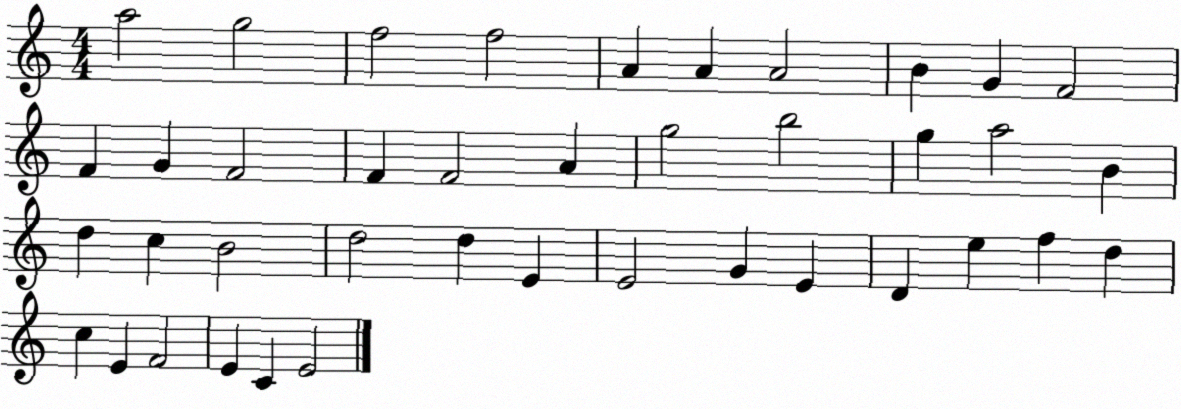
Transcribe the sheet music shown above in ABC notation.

X:1
T:
M:4/4
L:1/8
K:C
a4 g4 | f4 f4 | A2 A2 A4 | B2 G2 F4 |
F2 G2 F4 | F2 F4 A2 | g4 b4 | g2 a4 B2 |
d2 c2 B4 | d4 d2 E2 | E4 G2 E2 | D2 e2 f2 d2 |
c2 E2 F4 | E2 C2 E4 |]